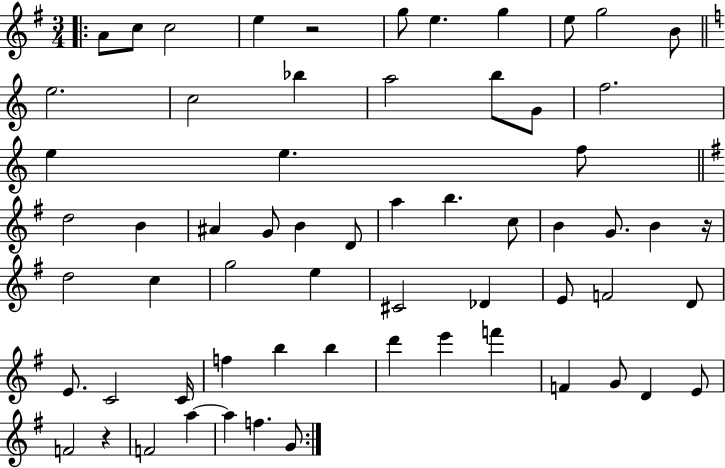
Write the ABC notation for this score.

X:1
T:
M:3/4
L:1/8
K:G
|: A c c4 | e2 z4 | g e3 g2 | e g4 B ||
K:C
e6 | c4 _b2 | a4 b G | f6 |
e2 e3 f ||
K:G
d4 B2 | ^A2 G B2 D | a2 b3 c | B2 G3/2 B2 z/2 |
d4 c2 | g4 e2 | ^C4 _D2 | E =F4 D |
E3/2 C4 C/2 | =f2 b2 b2 | d'2 e'2 =f'2 | =F2 G D2 E |
=F4 z2 | =F4 a2- | a2 =f3 G :|